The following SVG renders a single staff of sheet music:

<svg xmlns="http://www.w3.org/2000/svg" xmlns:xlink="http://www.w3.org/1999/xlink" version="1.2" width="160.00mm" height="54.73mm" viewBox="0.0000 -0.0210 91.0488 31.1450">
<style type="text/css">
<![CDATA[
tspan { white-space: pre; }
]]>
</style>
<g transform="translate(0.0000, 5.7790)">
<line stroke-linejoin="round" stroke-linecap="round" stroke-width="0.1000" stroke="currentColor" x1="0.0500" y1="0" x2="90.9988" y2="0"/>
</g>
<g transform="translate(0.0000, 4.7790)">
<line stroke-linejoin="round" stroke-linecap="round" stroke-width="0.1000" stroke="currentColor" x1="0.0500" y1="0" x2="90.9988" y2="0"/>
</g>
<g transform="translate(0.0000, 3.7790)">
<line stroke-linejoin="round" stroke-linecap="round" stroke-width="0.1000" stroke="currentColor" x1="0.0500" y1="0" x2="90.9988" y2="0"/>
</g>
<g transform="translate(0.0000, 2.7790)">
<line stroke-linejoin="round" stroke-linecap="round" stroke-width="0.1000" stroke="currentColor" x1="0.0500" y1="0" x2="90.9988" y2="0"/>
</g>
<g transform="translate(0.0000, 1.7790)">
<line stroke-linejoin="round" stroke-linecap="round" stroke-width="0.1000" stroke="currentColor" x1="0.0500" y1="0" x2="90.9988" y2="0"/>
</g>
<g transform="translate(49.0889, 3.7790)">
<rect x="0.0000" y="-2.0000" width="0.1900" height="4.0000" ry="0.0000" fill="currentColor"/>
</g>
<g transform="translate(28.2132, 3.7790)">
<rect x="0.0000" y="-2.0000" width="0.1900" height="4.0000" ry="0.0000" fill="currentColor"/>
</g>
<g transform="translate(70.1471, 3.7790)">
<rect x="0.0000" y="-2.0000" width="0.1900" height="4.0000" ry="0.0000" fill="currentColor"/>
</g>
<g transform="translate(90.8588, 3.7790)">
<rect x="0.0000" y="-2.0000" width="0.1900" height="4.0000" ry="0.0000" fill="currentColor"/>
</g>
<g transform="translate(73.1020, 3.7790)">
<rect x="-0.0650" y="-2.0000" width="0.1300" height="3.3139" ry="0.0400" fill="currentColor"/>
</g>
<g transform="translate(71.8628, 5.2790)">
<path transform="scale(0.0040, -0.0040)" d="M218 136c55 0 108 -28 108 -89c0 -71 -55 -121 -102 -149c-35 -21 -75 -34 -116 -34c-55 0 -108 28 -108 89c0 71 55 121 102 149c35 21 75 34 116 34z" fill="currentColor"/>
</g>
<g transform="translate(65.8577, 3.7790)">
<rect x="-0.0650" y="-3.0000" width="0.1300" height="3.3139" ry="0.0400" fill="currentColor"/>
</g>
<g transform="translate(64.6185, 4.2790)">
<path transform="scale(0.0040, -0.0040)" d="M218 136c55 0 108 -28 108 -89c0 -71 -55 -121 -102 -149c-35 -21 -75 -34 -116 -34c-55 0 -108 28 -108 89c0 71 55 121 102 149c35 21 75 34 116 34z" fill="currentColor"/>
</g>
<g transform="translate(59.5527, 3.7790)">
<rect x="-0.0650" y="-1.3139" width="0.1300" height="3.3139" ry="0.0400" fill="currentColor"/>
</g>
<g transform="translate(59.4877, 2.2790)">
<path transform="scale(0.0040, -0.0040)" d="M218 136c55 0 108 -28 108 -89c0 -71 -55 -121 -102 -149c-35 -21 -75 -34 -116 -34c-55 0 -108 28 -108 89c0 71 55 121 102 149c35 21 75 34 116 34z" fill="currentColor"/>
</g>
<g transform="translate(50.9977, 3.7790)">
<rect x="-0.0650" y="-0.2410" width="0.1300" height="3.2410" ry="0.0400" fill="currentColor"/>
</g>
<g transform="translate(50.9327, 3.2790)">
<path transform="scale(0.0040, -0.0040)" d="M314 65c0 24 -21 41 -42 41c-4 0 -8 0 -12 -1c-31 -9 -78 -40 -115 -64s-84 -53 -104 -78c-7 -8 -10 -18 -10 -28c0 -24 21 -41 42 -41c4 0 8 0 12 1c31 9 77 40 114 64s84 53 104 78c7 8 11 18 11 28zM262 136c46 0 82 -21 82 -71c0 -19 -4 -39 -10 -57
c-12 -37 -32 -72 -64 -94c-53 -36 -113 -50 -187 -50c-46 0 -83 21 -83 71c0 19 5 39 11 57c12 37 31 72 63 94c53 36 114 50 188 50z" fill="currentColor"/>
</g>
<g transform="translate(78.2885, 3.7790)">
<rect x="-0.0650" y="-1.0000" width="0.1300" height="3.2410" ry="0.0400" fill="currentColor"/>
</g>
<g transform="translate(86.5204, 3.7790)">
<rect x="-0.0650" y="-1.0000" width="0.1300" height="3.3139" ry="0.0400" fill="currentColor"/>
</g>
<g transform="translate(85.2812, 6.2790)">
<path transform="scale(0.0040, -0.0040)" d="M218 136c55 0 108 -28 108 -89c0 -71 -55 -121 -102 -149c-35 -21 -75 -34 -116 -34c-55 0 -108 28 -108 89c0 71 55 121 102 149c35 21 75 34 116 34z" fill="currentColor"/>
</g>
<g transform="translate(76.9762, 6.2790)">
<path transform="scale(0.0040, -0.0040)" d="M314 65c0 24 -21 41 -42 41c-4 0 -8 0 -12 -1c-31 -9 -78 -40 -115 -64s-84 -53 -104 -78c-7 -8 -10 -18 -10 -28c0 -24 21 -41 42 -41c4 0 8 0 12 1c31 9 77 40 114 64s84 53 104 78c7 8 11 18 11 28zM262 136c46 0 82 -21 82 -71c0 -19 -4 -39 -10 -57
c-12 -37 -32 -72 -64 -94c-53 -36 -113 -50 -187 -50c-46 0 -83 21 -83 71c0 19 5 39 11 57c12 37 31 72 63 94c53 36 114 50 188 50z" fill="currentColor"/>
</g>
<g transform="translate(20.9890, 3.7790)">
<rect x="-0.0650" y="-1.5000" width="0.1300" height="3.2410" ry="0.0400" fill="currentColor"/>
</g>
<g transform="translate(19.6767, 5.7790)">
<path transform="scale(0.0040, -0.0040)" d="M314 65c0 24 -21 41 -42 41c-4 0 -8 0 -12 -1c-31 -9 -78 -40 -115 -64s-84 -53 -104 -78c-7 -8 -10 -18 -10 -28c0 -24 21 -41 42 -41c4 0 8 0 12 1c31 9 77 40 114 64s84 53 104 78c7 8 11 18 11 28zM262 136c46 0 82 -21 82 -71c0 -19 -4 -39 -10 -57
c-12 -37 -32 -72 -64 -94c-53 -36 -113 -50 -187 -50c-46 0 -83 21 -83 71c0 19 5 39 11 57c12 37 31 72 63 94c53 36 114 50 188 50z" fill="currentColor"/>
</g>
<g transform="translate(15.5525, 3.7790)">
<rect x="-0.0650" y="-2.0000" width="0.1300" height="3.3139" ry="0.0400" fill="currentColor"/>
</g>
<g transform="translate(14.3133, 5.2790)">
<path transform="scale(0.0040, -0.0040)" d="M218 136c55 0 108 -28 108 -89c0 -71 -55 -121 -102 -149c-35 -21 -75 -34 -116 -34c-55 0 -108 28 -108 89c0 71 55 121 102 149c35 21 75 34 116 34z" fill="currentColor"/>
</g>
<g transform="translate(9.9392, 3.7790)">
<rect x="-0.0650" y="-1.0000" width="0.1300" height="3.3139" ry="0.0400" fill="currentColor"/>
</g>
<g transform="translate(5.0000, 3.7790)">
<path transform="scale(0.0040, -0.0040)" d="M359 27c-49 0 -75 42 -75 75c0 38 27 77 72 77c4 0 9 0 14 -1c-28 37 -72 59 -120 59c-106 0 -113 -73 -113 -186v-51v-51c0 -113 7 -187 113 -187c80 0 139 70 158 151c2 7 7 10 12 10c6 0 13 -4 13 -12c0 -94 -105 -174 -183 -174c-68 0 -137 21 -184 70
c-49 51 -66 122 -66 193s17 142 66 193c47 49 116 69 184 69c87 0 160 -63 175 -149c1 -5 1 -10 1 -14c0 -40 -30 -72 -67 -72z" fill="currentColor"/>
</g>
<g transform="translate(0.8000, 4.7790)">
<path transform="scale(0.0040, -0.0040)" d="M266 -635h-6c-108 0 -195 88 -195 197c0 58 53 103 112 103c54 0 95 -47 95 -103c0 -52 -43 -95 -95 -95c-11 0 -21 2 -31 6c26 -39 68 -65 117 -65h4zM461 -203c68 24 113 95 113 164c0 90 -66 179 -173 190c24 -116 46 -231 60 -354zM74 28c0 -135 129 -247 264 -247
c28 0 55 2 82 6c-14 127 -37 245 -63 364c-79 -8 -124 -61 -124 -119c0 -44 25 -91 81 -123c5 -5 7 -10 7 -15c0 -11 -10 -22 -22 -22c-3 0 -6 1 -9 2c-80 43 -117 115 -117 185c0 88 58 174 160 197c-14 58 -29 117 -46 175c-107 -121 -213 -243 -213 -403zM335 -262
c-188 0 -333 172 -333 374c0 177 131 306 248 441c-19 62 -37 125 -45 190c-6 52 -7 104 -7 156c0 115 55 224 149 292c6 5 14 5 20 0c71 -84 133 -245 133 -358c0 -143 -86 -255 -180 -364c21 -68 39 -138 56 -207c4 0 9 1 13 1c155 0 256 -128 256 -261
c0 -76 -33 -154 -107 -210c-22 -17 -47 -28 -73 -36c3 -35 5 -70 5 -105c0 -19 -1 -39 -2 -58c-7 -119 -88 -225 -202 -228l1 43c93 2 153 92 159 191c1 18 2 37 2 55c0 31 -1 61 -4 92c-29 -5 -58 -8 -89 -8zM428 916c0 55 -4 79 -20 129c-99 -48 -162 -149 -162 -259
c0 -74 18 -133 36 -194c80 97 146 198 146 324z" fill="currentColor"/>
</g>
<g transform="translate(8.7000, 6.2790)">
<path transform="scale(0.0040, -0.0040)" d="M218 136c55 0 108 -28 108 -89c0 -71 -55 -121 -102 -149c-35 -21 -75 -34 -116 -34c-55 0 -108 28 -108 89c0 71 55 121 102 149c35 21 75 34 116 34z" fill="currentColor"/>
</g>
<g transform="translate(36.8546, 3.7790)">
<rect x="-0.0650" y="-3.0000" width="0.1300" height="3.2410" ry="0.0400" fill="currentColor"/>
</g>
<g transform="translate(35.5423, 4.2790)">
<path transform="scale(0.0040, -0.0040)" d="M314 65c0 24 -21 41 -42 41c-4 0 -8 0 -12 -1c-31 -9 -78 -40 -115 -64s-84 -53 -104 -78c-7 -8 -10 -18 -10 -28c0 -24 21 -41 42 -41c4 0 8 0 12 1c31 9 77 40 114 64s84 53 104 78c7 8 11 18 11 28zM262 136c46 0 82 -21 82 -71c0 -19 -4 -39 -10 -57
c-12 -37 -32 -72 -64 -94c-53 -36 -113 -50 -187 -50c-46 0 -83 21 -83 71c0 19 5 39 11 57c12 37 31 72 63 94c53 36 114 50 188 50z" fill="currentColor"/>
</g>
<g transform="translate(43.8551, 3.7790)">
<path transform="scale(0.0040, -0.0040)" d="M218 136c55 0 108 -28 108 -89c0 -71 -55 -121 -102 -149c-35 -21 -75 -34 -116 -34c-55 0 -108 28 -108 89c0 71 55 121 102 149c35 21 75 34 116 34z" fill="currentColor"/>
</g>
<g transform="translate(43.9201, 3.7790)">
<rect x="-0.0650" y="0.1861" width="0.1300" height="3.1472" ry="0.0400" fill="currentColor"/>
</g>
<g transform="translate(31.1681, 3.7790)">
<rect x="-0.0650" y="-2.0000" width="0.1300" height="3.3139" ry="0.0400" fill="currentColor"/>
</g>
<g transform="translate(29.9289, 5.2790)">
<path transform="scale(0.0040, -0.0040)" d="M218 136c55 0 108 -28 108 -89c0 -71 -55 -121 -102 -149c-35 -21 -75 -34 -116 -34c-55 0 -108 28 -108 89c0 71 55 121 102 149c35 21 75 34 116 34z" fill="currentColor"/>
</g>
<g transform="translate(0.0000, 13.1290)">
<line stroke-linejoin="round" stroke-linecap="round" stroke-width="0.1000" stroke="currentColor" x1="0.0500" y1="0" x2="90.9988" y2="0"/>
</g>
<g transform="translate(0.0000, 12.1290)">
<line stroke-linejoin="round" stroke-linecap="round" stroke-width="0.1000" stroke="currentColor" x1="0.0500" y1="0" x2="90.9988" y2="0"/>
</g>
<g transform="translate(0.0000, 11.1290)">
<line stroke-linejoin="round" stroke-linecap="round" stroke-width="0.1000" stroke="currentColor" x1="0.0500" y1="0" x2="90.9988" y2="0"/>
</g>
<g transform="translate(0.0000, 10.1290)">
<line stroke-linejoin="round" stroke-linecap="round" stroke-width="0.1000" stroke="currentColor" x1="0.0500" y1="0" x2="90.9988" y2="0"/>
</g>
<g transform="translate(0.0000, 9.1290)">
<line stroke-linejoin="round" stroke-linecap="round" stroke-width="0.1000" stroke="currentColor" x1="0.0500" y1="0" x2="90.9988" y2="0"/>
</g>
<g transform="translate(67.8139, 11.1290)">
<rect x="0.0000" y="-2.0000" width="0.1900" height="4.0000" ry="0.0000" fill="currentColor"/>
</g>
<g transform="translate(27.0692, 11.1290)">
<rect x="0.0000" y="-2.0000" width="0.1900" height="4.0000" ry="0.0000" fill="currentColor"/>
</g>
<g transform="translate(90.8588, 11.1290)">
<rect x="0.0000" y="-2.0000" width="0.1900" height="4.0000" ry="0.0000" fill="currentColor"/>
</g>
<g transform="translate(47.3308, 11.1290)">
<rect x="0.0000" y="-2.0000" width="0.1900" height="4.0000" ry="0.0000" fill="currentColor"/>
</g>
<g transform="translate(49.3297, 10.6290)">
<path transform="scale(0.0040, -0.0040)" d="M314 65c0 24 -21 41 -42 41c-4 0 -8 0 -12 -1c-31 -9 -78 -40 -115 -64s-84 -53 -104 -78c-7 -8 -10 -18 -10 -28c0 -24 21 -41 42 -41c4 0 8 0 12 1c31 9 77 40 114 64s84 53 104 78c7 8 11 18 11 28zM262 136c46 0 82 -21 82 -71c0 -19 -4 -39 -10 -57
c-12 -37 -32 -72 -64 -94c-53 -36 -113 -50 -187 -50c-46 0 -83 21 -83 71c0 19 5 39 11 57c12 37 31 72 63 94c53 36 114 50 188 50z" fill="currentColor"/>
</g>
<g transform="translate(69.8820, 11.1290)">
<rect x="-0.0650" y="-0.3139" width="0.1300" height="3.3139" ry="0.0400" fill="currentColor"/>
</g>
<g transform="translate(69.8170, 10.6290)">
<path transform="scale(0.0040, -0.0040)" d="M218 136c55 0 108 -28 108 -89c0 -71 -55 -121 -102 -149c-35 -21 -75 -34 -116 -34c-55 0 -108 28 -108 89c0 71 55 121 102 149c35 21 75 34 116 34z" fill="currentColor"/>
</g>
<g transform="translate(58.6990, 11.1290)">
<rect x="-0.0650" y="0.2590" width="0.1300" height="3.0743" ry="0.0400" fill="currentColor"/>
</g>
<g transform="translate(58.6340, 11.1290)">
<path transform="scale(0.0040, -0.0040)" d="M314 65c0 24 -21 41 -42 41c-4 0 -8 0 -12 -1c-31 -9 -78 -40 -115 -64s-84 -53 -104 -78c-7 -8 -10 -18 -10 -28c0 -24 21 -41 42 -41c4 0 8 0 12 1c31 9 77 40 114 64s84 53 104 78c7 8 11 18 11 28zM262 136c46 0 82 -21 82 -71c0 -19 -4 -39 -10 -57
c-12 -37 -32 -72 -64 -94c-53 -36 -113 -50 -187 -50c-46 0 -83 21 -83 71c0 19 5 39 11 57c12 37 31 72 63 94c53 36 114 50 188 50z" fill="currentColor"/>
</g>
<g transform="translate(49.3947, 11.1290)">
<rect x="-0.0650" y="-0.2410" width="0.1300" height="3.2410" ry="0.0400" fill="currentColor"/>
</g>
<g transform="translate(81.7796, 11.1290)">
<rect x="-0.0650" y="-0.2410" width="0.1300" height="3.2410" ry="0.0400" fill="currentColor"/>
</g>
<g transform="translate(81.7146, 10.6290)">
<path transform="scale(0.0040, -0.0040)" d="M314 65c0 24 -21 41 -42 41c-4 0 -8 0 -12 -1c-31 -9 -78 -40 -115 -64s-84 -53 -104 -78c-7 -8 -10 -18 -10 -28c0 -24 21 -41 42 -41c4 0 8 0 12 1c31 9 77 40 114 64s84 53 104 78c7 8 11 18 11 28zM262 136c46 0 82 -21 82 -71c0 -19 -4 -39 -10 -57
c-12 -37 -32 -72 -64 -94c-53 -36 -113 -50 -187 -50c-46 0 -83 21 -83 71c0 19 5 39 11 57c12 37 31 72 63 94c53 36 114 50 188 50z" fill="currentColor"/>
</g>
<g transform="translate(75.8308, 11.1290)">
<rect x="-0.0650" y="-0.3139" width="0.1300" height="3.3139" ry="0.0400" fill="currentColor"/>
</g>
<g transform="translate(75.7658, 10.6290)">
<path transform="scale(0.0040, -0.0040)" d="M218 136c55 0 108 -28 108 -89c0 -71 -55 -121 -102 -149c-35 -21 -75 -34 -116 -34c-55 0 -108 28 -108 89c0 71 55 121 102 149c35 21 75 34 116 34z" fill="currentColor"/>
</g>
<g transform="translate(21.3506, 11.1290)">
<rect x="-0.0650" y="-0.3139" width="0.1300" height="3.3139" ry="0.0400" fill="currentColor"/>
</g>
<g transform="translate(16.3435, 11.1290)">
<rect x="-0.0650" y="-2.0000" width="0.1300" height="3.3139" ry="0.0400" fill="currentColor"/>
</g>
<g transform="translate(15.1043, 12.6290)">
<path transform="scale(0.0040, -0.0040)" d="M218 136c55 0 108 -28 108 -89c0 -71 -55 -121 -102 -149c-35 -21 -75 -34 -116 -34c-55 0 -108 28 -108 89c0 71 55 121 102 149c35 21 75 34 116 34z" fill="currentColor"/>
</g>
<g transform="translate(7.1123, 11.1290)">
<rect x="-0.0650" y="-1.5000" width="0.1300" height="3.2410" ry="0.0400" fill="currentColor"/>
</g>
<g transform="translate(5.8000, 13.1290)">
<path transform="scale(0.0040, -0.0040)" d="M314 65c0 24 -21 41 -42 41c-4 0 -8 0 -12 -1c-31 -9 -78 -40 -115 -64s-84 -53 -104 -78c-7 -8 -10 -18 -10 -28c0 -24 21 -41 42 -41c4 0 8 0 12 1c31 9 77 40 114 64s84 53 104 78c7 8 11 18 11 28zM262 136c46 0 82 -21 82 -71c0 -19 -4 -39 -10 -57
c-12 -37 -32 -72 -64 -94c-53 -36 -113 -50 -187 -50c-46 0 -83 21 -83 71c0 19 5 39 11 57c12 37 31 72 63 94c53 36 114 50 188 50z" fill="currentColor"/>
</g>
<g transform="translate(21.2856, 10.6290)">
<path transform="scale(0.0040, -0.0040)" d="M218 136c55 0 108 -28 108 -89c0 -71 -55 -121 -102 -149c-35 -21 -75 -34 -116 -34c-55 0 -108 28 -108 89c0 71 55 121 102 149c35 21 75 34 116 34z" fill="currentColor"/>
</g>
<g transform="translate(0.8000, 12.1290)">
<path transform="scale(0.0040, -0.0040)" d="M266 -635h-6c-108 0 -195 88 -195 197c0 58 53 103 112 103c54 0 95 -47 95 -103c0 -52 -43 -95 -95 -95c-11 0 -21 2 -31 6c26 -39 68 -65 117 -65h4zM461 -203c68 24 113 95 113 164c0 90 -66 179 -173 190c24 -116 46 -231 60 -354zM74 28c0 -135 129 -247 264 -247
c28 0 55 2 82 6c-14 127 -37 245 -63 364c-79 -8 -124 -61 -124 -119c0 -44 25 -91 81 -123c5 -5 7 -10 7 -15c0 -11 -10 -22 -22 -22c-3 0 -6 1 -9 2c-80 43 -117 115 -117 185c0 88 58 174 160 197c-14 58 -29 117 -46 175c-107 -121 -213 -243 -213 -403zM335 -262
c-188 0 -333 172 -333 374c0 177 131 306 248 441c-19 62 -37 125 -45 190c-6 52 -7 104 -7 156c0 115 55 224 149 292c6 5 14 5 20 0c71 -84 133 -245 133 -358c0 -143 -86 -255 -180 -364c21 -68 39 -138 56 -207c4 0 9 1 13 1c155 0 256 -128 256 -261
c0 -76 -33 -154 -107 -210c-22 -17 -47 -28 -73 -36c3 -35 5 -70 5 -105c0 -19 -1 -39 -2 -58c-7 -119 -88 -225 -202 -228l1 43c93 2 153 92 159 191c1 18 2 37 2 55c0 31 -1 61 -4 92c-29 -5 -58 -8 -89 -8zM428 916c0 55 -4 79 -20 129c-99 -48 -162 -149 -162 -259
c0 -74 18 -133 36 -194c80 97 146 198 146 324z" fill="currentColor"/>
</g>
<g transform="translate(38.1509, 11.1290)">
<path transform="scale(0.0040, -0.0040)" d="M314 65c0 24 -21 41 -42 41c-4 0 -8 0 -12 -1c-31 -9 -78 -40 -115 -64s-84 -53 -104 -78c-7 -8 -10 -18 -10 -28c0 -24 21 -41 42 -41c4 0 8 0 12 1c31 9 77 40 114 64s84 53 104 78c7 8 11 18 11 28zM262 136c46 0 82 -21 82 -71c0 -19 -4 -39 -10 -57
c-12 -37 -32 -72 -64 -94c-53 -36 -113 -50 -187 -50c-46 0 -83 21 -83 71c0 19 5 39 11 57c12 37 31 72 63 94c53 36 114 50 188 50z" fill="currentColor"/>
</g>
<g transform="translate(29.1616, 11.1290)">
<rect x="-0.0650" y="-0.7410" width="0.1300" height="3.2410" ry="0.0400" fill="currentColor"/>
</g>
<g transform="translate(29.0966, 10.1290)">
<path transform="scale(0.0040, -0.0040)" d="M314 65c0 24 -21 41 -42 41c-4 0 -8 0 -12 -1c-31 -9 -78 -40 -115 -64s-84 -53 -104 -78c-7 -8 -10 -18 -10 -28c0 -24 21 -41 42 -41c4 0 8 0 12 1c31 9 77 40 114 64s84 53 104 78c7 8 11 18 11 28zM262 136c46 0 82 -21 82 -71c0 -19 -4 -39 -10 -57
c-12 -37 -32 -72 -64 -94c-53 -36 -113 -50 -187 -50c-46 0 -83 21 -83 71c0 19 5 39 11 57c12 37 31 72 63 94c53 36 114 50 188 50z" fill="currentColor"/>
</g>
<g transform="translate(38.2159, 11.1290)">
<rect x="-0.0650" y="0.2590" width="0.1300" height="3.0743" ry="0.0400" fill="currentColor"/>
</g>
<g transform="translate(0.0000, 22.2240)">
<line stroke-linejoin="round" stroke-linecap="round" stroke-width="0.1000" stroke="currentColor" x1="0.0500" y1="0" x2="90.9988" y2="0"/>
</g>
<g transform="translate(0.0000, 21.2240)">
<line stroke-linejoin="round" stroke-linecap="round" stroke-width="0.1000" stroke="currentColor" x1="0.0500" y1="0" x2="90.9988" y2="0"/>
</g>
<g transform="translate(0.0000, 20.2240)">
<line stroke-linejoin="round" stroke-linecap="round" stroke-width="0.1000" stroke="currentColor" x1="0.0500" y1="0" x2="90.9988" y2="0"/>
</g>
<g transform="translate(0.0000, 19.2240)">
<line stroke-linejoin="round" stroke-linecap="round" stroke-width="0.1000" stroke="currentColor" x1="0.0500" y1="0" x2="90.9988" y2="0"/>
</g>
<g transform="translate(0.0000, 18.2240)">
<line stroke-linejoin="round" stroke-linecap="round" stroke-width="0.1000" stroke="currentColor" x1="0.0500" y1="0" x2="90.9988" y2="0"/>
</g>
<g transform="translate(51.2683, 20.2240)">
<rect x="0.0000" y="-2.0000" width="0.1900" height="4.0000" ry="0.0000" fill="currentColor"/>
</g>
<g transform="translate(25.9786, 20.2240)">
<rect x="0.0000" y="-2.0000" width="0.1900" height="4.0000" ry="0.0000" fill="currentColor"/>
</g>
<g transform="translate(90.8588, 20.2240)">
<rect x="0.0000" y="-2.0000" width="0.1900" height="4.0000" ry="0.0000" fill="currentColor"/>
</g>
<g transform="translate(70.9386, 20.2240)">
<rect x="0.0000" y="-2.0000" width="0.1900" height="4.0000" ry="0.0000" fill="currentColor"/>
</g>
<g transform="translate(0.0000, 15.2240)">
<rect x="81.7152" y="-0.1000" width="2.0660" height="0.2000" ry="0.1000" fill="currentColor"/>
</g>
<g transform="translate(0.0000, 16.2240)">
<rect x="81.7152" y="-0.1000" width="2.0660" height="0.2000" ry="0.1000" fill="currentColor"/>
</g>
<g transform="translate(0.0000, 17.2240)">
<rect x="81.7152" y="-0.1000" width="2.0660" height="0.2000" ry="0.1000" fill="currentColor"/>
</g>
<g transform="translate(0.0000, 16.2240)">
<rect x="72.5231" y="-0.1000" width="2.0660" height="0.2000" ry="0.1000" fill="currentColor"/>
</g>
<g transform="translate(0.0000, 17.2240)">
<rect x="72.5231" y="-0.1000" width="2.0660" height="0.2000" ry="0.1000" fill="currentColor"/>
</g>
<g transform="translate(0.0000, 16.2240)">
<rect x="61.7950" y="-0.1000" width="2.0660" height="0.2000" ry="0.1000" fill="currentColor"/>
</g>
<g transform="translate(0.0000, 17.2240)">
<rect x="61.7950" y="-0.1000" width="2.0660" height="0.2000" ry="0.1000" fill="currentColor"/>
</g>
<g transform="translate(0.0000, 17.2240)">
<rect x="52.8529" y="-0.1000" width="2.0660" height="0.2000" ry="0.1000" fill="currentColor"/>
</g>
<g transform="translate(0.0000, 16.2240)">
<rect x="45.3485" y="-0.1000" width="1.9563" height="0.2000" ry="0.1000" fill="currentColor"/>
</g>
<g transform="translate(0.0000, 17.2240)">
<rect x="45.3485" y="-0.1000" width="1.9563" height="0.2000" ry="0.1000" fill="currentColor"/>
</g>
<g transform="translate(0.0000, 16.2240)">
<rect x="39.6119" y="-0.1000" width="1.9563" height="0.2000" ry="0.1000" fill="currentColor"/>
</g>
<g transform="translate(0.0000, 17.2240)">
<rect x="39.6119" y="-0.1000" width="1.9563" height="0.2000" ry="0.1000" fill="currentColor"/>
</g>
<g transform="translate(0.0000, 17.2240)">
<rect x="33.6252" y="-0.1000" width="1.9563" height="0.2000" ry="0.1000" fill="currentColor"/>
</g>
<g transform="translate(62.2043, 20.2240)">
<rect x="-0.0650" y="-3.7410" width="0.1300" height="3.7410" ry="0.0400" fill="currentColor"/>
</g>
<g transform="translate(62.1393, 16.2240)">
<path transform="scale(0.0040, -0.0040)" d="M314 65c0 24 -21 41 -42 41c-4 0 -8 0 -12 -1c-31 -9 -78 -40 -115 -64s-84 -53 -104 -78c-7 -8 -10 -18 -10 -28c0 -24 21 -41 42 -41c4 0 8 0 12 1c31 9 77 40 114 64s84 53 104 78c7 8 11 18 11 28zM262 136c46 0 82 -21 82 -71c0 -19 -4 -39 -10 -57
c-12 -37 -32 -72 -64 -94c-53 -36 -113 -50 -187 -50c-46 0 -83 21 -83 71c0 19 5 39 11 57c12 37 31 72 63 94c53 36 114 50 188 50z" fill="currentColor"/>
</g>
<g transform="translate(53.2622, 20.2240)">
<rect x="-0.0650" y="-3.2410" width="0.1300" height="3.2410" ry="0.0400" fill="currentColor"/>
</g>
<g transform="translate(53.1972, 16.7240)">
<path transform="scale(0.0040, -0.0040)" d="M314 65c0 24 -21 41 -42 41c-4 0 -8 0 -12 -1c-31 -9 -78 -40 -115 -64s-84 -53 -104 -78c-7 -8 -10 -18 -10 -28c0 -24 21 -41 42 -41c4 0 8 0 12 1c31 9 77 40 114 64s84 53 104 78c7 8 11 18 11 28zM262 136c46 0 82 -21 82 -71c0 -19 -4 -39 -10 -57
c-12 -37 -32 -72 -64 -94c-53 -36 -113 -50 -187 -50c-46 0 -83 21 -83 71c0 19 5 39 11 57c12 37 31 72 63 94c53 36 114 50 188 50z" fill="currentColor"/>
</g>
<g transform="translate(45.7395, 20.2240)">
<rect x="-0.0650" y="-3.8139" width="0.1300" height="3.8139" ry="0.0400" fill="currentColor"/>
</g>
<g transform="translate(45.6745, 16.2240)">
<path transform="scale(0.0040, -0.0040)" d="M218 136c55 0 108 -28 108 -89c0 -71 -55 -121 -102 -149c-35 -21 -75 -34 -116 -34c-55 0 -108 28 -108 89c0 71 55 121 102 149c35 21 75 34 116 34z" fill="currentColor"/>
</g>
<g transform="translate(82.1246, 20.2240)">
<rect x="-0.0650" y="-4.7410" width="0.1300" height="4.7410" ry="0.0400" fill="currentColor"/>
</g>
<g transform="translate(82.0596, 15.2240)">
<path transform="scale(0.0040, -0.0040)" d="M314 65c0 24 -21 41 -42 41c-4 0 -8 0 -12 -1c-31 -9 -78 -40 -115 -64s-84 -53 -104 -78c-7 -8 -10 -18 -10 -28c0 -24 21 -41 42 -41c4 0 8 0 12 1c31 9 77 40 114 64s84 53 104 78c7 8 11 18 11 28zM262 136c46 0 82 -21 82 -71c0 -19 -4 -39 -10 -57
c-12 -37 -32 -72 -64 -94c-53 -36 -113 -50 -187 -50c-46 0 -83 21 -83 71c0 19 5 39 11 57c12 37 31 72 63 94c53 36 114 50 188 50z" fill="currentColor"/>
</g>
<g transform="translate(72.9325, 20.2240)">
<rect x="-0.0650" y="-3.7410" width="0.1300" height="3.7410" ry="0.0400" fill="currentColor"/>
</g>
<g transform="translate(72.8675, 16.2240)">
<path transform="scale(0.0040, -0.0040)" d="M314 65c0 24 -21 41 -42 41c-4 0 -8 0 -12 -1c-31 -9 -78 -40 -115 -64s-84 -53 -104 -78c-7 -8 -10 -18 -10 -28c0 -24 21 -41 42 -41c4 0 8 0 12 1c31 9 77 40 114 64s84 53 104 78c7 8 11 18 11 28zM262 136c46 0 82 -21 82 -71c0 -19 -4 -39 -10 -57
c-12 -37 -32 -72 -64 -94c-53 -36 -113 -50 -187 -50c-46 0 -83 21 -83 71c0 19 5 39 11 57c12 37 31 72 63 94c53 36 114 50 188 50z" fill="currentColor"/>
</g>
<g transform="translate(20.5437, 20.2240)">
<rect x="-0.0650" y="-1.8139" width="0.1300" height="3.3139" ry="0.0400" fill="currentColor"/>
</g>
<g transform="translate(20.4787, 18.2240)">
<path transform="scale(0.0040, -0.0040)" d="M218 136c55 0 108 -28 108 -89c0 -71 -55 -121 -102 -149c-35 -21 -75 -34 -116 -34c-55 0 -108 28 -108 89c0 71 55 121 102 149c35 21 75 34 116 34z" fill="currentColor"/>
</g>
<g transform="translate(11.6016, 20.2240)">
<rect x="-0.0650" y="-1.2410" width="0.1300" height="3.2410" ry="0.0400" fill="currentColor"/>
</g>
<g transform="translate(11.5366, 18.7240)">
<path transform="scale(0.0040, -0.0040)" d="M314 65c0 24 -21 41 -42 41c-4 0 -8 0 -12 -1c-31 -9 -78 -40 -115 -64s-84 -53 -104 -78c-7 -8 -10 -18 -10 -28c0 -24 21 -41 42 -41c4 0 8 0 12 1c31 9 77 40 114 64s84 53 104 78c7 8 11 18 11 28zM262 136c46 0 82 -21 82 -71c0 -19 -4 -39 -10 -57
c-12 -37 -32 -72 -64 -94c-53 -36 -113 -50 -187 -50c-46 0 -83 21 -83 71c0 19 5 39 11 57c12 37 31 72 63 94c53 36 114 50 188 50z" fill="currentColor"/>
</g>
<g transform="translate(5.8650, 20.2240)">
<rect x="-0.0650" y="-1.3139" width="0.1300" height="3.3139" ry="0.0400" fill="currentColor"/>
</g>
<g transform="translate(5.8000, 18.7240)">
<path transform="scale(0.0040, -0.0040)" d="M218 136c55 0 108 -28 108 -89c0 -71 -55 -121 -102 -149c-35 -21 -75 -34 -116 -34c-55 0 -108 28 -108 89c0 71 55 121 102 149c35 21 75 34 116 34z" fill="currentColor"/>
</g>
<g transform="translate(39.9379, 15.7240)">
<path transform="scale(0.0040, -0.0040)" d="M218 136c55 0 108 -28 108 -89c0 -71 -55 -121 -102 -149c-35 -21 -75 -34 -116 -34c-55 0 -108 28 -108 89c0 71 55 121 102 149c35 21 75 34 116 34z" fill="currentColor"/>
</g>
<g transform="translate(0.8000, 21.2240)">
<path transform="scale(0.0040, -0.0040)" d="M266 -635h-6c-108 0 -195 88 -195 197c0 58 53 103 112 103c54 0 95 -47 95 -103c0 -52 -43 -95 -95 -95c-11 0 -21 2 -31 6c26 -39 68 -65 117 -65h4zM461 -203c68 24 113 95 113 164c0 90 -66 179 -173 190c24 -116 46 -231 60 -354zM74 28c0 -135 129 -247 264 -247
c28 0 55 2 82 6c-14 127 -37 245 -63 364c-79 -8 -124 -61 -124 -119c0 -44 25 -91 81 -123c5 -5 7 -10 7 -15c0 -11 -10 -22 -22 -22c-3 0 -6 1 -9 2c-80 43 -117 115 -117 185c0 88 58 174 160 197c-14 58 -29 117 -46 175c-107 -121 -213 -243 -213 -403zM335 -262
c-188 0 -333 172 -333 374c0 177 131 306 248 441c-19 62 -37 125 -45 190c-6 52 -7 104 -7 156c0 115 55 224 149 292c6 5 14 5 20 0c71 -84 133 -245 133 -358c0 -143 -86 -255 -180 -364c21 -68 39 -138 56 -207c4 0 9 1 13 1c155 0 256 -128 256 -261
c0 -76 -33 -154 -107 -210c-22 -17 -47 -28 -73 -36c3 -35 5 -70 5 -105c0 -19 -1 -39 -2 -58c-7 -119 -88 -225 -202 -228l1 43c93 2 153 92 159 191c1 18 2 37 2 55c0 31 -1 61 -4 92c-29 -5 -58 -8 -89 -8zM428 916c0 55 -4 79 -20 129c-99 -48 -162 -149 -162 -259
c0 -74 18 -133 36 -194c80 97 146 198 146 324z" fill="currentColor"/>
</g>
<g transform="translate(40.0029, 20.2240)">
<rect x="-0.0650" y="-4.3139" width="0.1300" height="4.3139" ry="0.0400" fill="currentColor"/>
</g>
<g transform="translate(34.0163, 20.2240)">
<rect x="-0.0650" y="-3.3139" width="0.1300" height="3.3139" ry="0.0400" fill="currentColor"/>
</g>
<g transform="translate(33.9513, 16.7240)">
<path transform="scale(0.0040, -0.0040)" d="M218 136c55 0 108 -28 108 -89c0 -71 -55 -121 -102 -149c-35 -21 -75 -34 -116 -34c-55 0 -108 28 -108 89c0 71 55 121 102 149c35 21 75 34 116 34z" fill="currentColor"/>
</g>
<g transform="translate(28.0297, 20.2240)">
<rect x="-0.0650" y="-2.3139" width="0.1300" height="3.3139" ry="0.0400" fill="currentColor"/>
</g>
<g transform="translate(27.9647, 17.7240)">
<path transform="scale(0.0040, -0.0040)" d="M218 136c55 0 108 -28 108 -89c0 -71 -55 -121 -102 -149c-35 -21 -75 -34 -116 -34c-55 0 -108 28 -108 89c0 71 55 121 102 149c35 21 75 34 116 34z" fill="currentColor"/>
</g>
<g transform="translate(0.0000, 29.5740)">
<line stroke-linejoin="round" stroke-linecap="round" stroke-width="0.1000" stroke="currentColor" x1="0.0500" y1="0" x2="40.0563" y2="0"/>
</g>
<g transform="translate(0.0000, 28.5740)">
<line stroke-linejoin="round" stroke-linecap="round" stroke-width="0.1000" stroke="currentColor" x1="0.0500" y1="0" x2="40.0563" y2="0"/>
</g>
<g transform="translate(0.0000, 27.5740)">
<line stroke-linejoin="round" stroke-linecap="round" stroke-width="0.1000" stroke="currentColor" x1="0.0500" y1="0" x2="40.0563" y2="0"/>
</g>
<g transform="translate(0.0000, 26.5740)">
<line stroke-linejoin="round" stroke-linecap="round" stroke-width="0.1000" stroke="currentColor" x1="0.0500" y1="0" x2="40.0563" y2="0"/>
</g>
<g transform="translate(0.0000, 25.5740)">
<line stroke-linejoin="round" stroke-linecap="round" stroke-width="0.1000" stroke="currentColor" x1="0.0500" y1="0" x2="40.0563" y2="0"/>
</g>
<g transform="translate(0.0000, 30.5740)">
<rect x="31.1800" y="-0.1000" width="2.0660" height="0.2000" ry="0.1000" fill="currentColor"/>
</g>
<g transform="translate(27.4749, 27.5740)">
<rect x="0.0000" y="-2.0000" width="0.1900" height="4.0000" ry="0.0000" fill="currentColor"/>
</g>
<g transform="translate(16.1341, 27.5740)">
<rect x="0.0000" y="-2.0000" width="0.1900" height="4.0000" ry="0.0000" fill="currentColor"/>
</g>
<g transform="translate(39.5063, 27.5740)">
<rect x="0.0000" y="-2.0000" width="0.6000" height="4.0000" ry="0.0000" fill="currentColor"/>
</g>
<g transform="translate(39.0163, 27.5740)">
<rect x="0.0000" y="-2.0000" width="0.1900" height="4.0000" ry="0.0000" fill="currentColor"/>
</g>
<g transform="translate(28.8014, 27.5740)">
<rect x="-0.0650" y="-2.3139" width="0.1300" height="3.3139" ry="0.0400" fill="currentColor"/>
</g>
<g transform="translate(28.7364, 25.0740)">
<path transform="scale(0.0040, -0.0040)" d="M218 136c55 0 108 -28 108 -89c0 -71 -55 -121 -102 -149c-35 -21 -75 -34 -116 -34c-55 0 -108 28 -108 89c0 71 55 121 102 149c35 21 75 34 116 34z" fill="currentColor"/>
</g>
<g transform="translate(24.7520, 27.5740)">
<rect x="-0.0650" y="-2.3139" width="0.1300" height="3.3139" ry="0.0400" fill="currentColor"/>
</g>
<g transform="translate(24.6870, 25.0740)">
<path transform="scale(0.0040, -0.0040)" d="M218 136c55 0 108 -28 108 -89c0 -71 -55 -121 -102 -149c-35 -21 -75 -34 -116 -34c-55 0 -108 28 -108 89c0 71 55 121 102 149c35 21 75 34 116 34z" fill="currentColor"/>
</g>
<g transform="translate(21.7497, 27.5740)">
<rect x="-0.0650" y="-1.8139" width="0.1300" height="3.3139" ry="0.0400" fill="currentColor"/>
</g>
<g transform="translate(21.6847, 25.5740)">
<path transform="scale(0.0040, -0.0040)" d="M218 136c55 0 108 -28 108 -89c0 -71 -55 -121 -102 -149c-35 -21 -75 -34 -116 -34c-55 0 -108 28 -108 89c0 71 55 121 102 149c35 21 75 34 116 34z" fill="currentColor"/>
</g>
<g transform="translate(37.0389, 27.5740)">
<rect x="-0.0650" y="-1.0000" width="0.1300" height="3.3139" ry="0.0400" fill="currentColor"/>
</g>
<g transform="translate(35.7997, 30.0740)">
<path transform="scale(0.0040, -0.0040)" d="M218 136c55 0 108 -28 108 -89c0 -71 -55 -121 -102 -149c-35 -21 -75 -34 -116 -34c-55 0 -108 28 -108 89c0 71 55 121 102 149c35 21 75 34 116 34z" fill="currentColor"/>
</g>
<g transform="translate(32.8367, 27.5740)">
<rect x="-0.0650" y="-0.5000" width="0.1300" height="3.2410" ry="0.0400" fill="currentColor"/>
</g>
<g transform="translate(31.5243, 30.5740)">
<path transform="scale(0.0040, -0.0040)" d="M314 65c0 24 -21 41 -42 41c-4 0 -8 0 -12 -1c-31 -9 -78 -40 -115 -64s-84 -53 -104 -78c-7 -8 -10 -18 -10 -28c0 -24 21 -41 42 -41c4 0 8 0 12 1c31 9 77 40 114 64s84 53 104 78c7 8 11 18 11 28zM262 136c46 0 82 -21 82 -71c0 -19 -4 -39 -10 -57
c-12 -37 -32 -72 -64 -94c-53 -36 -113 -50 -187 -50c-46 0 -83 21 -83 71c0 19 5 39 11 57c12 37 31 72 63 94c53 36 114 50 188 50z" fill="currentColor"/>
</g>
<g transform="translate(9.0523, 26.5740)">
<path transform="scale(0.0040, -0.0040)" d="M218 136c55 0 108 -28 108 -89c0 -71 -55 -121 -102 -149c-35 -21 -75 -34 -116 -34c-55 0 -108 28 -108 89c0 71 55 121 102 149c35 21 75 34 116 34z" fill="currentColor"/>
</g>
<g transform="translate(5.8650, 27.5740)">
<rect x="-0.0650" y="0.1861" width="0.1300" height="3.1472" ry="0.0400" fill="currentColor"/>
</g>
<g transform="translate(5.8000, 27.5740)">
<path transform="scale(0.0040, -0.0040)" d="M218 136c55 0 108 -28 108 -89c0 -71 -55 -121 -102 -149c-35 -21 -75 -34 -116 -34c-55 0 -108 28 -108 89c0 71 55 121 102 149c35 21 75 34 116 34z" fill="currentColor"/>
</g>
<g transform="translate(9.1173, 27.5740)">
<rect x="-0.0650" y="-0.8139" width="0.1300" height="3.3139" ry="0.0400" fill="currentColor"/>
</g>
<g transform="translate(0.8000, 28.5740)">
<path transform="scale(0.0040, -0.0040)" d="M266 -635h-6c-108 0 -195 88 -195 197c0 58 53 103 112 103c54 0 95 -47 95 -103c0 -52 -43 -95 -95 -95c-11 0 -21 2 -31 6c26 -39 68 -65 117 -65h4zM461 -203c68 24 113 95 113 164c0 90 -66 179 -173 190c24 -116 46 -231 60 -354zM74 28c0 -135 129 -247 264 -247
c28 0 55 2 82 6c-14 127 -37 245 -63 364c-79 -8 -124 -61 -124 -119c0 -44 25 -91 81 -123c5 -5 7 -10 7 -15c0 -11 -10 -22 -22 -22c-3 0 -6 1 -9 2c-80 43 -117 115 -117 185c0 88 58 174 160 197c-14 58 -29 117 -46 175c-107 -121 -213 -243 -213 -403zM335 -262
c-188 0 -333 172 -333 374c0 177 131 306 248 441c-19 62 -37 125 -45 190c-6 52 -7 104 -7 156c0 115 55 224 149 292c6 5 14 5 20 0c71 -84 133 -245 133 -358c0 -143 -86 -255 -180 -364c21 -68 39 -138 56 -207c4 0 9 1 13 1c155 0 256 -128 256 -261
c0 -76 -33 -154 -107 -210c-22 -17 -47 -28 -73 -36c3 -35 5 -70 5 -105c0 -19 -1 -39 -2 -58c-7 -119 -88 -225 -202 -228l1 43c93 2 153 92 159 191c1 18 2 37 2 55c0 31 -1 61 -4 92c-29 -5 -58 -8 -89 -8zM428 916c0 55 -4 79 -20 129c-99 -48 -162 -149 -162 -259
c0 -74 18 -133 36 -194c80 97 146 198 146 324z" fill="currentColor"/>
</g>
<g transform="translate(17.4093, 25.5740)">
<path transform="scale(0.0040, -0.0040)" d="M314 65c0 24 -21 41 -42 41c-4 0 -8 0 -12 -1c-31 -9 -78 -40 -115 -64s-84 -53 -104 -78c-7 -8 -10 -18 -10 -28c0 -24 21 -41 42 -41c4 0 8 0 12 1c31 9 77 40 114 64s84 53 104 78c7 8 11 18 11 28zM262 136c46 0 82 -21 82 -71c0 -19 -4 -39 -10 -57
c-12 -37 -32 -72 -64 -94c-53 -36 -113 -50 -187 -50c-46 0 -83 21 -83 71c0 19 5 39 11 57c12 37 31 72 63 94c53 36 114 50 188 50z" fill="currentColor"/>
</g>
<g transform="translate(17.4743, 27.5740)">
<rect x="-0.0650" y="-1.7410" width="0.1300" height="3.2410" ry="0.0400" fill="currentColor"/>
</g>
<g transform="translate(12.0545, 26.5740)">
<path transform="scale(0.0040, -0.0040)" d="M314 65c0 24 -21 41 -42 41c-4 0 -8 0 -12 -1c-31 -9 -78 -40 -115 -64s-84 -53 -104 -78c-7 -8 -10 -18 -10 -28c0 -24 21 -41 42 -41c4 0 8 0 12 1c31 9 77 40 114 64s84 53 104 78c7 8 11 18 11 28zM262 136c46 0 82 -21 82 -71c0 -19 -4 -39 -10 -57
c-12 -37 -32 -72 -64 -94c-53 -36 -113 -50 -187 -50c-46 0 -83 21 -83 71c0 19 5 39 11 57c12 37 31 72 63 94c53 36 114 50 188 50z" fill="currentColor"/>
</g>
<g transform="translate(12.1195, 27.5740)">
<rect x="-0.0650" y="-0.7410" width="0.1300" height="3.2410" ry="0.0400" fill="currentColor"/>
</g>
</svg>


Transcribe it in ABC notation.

X:1
T:
M:C
L:1/8
K:C
D2 F2 E4 | F2 A4 B2 | c4 e2 A2 | F2 D4 D2 |
E4 F2 c2 | d4 B4 | c4 B4 | c2 c2 c4 |
e2 e4 f2 | g2 b2 d'2 c'2 | b4 c'4 | c'4 e'4 |
B2 d2 d4 | f4 f2 g2 | g2 C4 D2 |]